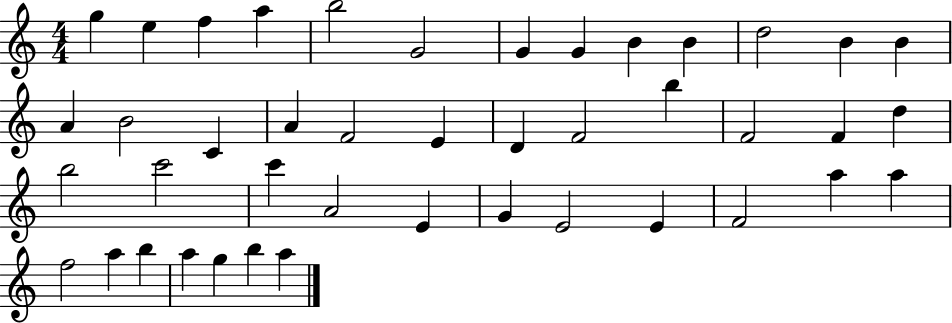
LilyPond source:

{
  \clef treble
  \numericTimeSignature
  \time 4/4
  \key c \major
  g''4 e''4 f''4 a''4 | b''2 g'2 | g'4 g'4 b'4 b'4 | d''2 b'4 b'4 | \break a'4 b'2 c'4 | a'4 f'2 e'4 | d'4 f'2 b''4 | f'2 f'4 d''4 | \break b''2 c'''2 | c'''4 a'2 e'4 | g'4 e'2 e'4 | f'2 a''4 a''4 | \break f''2 a''4 b''4 | a''4 g''4 b''4 a''4 | \bar "|."
}